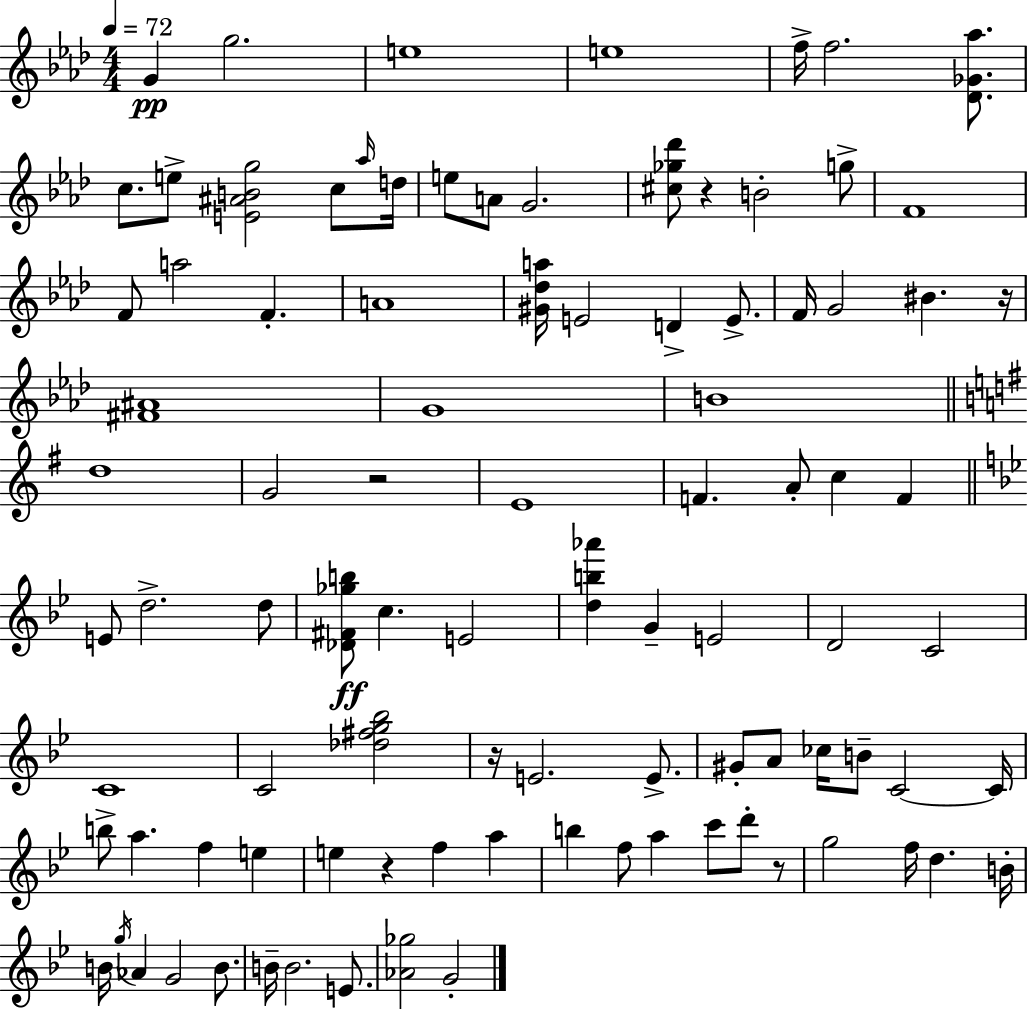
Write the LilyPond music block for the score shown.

{
  \clef treble
  \numericTimeSignature
  \time 4/4
  \key aes \major
  \tempo 4 = 72
  g'4\pp g''2. | e''1 | e''1 | f''16-> f''2. <des' ges' aes''>8. | \break c''8. e''8-> <e' ais' b' g''>2 c''8 \grace { aes''16 } d''16 | e''8 a'8 g'2. | <cis'' ges'' des'''>8 r4 b'2-. g''8-> | f'1 | \break f'8 a''2 f'4.-. | a'1 | <gis' des'' a''>16 e'2 d'4-> e'8.-> | f'16 g'2 bis'4. r16 | \break <fis' ais'>1 | g'1 | b'1 | \bar "||" \break \key g \major d''1 | g'2 r2 | e'1 | f'4. a'8-. c''4 f'4 | \break \bar "||" \break \key bes \major e'8 d''2.-> d''8 | <des' fis' ges'' b''>8\ff c''4. e'2 | <d'' b'' aes'''>4 g'4-- e'2 | d'2 c'2 | \break c'1 | c'2 <des'' fis'' g'' bes''>2 | r16 e'2. e'8.-> | gis'8-. a'8 ces''16 b'8-- c'2~ c'16 | \break b''8-> a''4. f''4 e''4 | e''4 r4 f''4 a''4 | b''4 f''8 a''4 c'''8 d'''8-. r8 | g''2 f''16 d''4. b'16-. | \break b'16 \acciaccatura { g''16 } aes'4 g'2 b'8. | b'16-- b'2. e'8. | <aes' ges''>2 g'2-. | \bar "|."
}